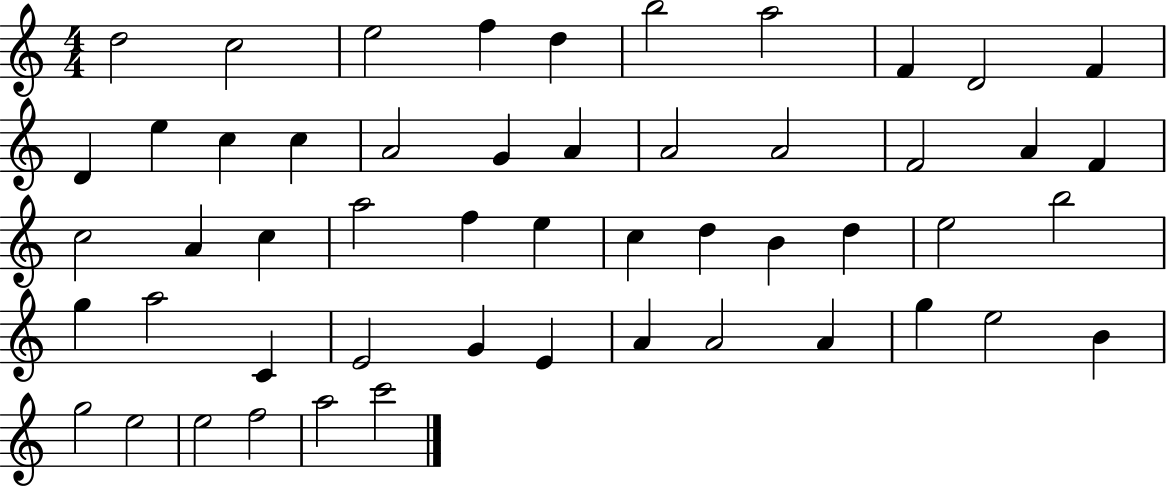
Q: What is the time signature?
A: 4/4